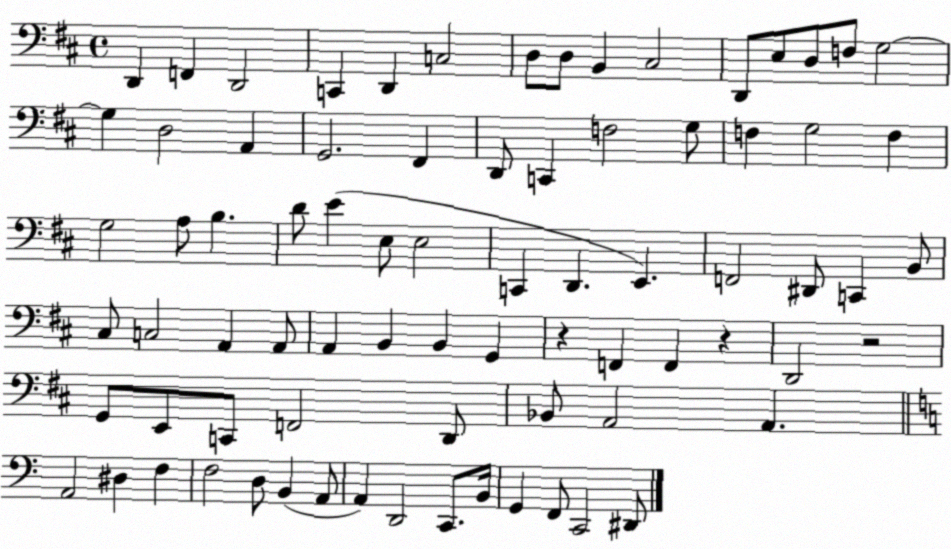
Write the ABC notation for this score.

X:1
T:
M:C
L:1/8
K:D clef=bass
D,,2 =F,,2 D,,4 | =C,,2 D,,2 =C,4 | D, D, B,,2 C,4 | D,, E, D, =F, G,4- |
G,2 D,4 A,,2 | G,,6 F,,2 | D,, =C,,2 =F,4 G, | =F,2 G,4 =F,2 |
G,4 A, B,3 | D (E2 E, E,4 | =C,,2 D,,3 E,,3) | =F,,4 ^D,, =C,,2 B,, |
C, =C,4 A,,2 A,, | A,,2 B,,2 B,,2 G,,2 | z2 =F,,2 =F,,2 z2 | D,,4 z4 |
G,, E,, =C,, =F,,4 D,, | _B,, A,,4 A,,3 ||
K:C clef=bass
A,,4 ^D,2 F,2 | F,4 D, (B,,2 A,, | A,,2) D,,4 C,,3/2 B,,/2 | G,,2 F,, C,,4 ^D,, |]